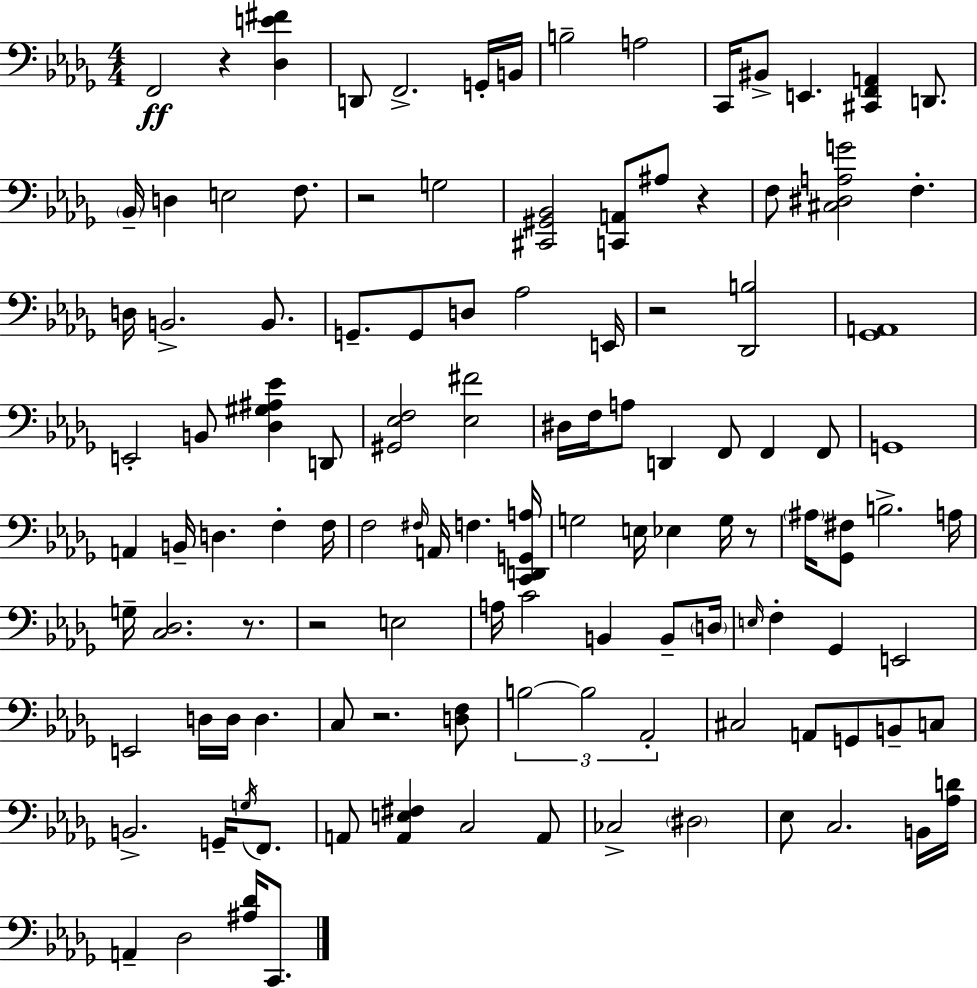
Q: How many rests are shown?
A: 8